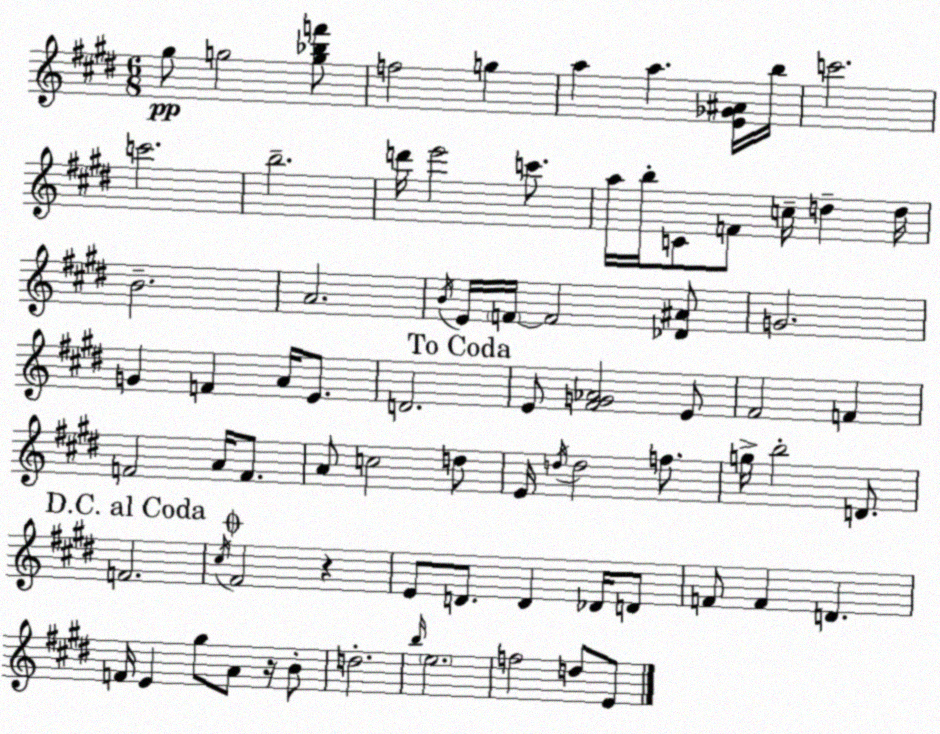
X:1
T:
M:6/8
L:1/8
K:E
!pp!g =g4 [=g_b=f'] | =f4 =g2 | a2 a3 [E_G^A]/2 b/2 | =c'6 |
=c'6 | !tenuto!b6 | =d'/2 e'4 =c'3/2 | a/2 .b/2 =C =F !tenuto!=c/2 !tenuto!=d2 =d/2 |
!tenuto!B6 | A6 | {/B/2} E/2 =F/2- =F4 [_D^A] | =G6 |
=G2 =F2 A/2 E3/2 | =D6 "^To Coda"| E [F=G_A]4 E | F4 =F2 |
=F4 A/2 =F3/2 | A =c4 =d | E/2 {/=d/2} =d4 =f3/2 | !accent!=g/2 .b4 =D3/2 |
=F6 "^D.C. al Coda"| {/c/2} !coda!F4 z2 | E =D3/2 =D2 _D/2 =D | =F =F2 =D3 |
=F/2 E2 g A z/2 .B | .=d6 | {b/2} e6 | =f4 =d E |]